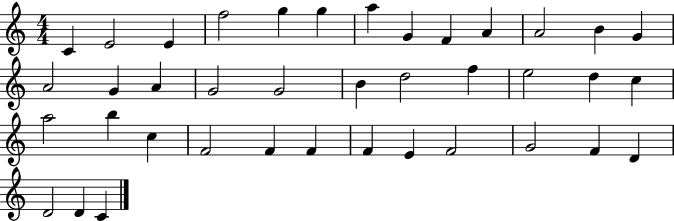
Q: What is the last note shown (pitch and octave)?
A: C4